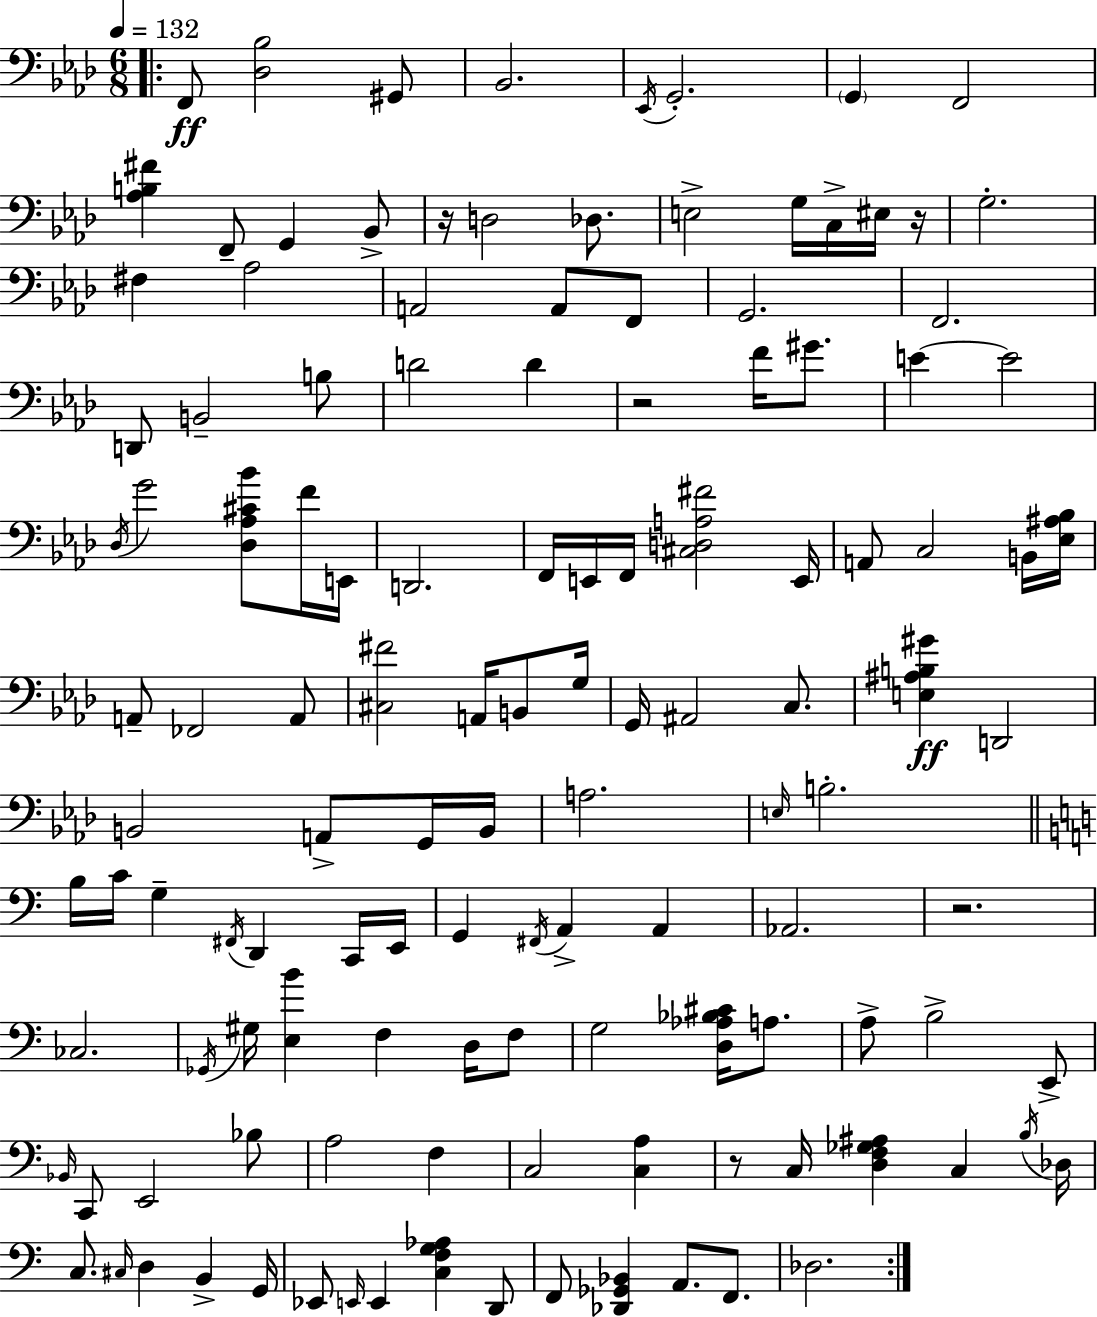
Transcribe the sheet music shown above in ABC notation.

X:1
T:
M:6/8
L:1/8
Q:1/4=132
K:Fm clef=bass
|: !ff!F,, [D,B,]4 ^G,, | B,,6 | {/E,,/2} .G,,6 | G,,2 F,,4 |
[A,=B,^F]2 !tenuto!=F,, G,,2 !accent!_B,, | z/2 =D,4 _D,3/2 | !accent!=E,4 G,/2 !accent!C,/2 ^E,/2 z/2 | .G,6 |
^F,2 A,4 | =A,,4 =A,, F,, | G,,6 | F,,6 |
=D,, !tenuto!=B,,4 =B, | =D4 =D2 | z4 F/2 ^G3/2 | =E2- =E4 |
{/D,/2} G4 [D,A,^CB] F/2 =E,,/2 | =D,,6 | F,,/2 =E,,/2 F,,/2 [^C,=D,=A,^F]4 =E,,/2 | =A,, C,4 =B,,/2 [E,^A,_B,]/2 |
!tenuto!=A,, _F,,4 =A,, | [^C,^F]4 =A,,/2 =B,, G,/2 | G,,/2 ^A,,4 C,3/2 | !ff![=E,^A,=B,^G]2 =D,,4 |
=B,,4 !accent!=A,, G,,/2 =B,,/2 | =A,6 | {=E,/2} .=B,6 ||
K:C clef=bass
B,/2 C/2 !tenuto!G,2 {/^F,,/2} D,,2 C,,/2 E,,/2 | G,,2 {/^F,,/2} !accent!A,,2 A,,2 | _A,,6 | z6 |
_C,6 | {/_G,,/2} ^G,/2 [E,B]2 F,2 D,/2 F, | G,4 [D,_A,_B,^C]/2 =A,3/2 | !accent!A, !accent!B,4 !accent!E,, |
{_B,,/2} C,, E,,4 _B, | A,4 F,2 | C,4 [C,A,]2 | z C,/2 [D,F,_G,^A,]2 C,2 {/B,/2} _D,/2 |
C,3/2 {^C,/2} D,2 !accent!B,,2 G,,/2 | _E,, {=E,,/2} =E,,2 [C,F,G,_A,]2 D,, | F,, [_D,,_G,,_B,,]2 A,,3/2 F,,3/2 | _D,6 :|